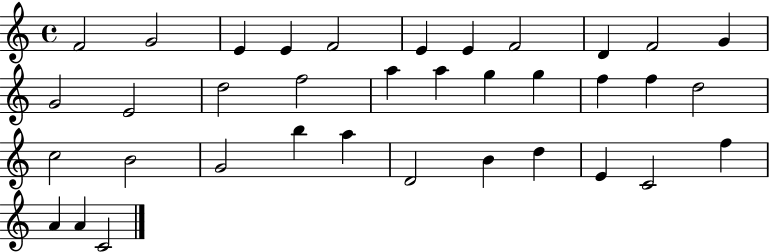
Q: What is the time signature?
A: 4/4